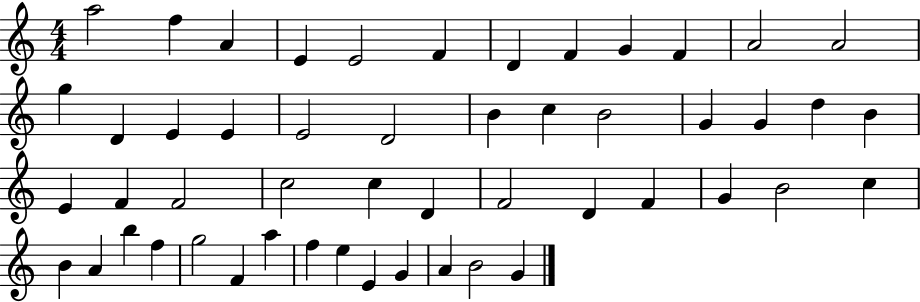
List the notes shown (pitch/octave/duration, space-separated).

A5/h F5/q A4/q E4/q E4/h F4/q D4/q F4/q G4/q F4/q A4/h A4/h G5/q D4/q E4/q E4/q E4/h D4/h B4/q C5/q B4/h G4/q G4/q D5/q B4/q E4/q F4/q F4/h C5/h C5/q D4/q F4/h D4/q F4/q G4/q B4/h C5/q B4/q A4/q B5/q F5/q G5/h F4/q A5/q F5/q E5/q E4/q G4/q A4/q B4/h G4/q